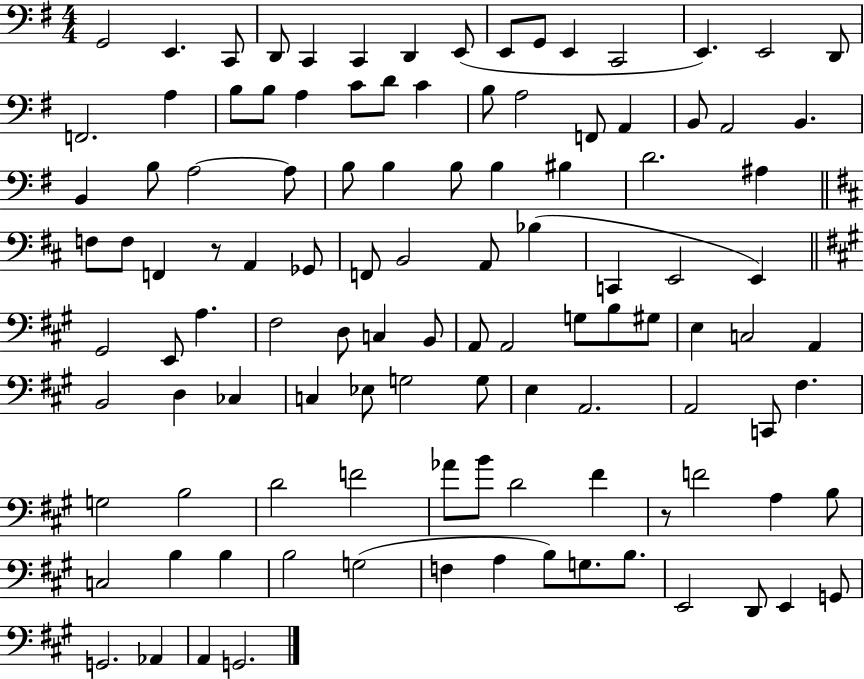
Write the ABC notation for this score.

X:1
T:
M:4/4
L:1/8
K:G clef=bass
G,,4 E,,3 C,, | D,, C,,2 C,,2 D,,2 (E,, | E,, G,, E,,2 C,,4 | E,,3) E,,4 D,, |
=F,,6 A,2 | B, B, A,2 C D C2 | B, A,4 =F,, A,,2 | B,, A,,4 B,,3 |
B,,2 B, A,4- A, | B, B,2 B, B,2 ^B,2 | D6 ^A,2 ||
K:D clef=bass
=F, =F, =F,,2 z A,,2 _G,, | =F,, B,,4 A,, (_B,2 | =C,,2 E,,4 E,,2) ||
K:A clef=bass
G,,4 E,, A,3 | F,4 D, =C,2 B,, | A,, A,,4 =G, B, ^G, | E,2 =C,4 A,,2 |
B,,4 D,2 _C,2 | =C,2 _E, =G,4 =G, | E,2 A,,6 | A,,4 =C,, F,3 |
=G,4 B,4 | D4 =F4 | _A B D4 F2 | z =F4 A,2 B, |
=C,4 B,2 B,2 | B,4 (=G,4 | =F,2 A,2 B,) =G,3/2 B,3/2 | E,,4 D,, E,,2 =G,, |
=G,,6 _A,,2 | A,,2 =G,,6 |]